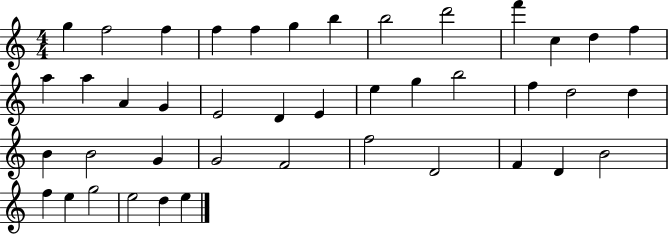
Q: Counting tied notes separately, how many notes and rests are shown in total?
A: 42